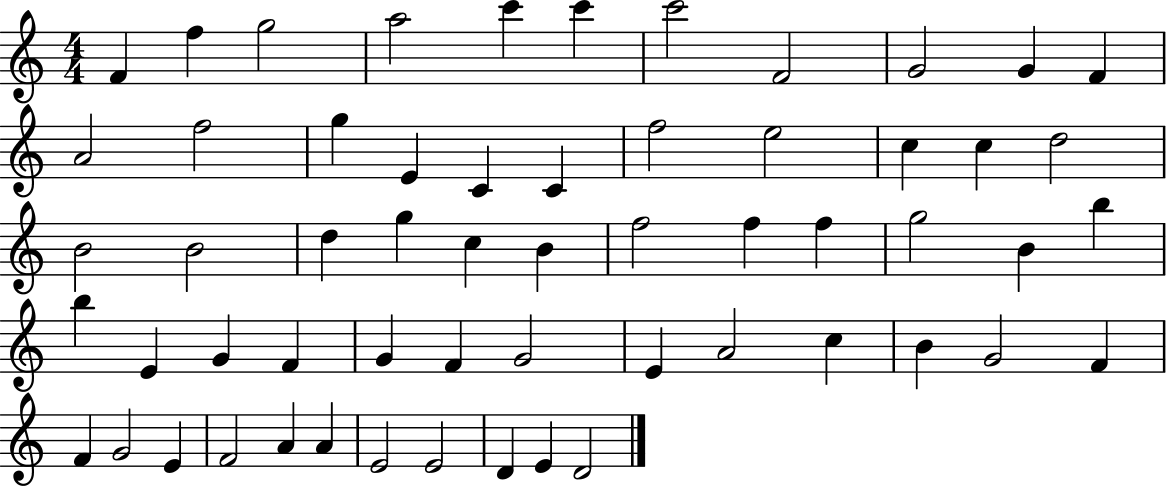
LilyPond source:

{
  \clef treble
  \numericTimeSignature
  \time 4/4
  \key c \major
  f'4 f''4 g''2 | a''2 c'''4 c'''4 | c'''2 f'2 | g'2 g'4 f'4 | \break a'2 f''2 | g''4 e'4 c'4 c'4 | f''2 e''2 | c''4 c''4 d''2 | \break b'2 b'2 | d''4 g''4 c''4 b'4 | f''2 f''4 f''4 | g''2 b'4 b''4 | \break b''4 e'4 g'4 f'4 | g'4 f'4 g'2 | e'4 a'2 c''4 | b'4 g'2 f'4 | \break f'4 g'2 e'4 | f'2 a'4 a'4 | e'2 e'2 | d'4 e'4 d'2 | \break \bar "|."
}